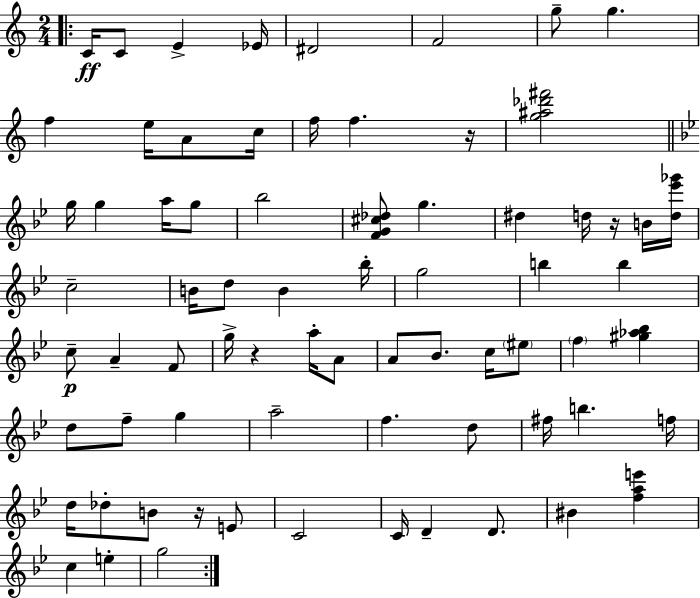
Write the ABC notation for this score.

X:1
T:
M:2/4
L:1/8
K:C
|: !ff!C/2 C !accent!E2 _E/2 | ^D4 | F4 | !tenuto!g g3 |
f2 e/2 A c/2 | f/2 f3 z/2 | [g^a_d'^f']4 ||
K:Bb
g/2 g2 a/2 g | b4 | [FG^c_d] g3 | ^d2 =d/2 z/2 =B/2 [=de'_g']/2 |
!tenuto!c4 | =B/2 d =B2 ._b/2 | g4 | =b2 =b2 |
!p!!tenuto!c !tenuto!A2 F | !accent!g/2 z2 .a/2 A | A B3/2 c/2 ^e | f2 [^g_ab]2 |
d !tenuto!f g2 | !tenuto!a4 | f3 d | ^f/2 =b3 =f/2 |
d/2 ._d =B z/2 =E | C4 | C/2 !tenuto!D2 D3/2 | ^B2 [fa=e']2 |
c2 .=e2 | g4 :|